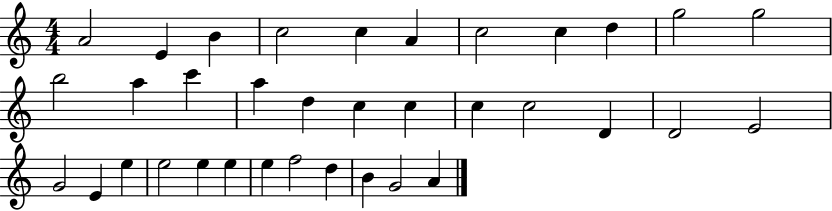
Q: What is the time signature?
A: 4/4